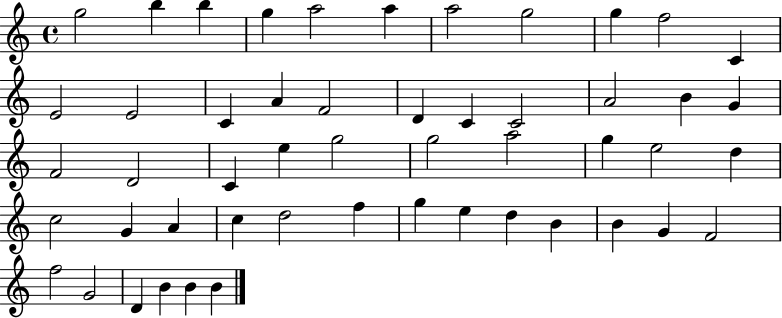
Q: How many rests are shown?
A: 0